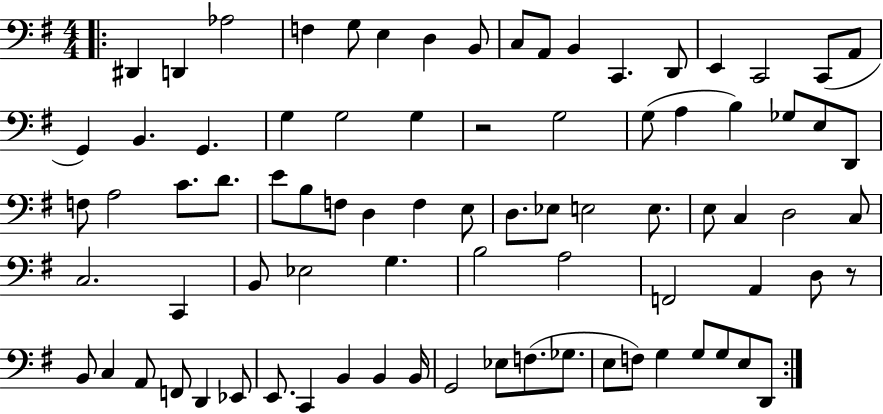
D#2/q D2/q Ab3/h F3/q G3/e E3/q D3/q B2/e C3/e A2/e B2/q C2/q. D2/e E2/q C2/h C2/e A2/e G2/q B2/q. G2/q. G3/q G3/h G3/q R/h G3/h G3/e A3/q B3/q Gb3/e E3/e D2/e F3/e A3/h C4/e. D4/e. E4/e B3/e F3/e D3/q F3/q E3/e D3/e. Eb3/e E3/h E3/e. E3/e C3/q D3/h C3/e C3/h. C2/q B2/e Eb3/h G3/q. B3/h A3/h F2/h A2/q D3/e R/e B2/e C3/q A2/e F2/e D2/q Eb2/e E2/e. C2/q B2/q B2/q B2/s G2/h Eb3/e F3/e. Gb3/e. E3/e F3/e G3/q G3/e G3/e E3/e D2/e